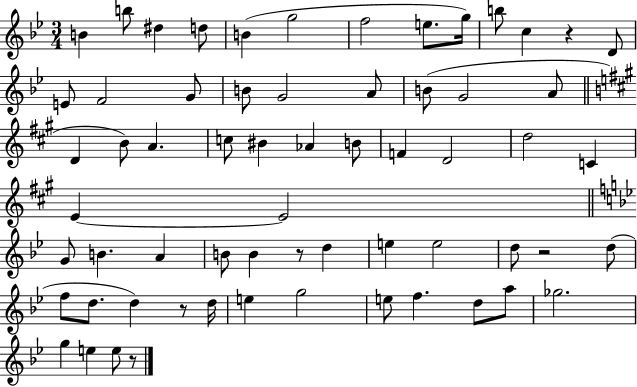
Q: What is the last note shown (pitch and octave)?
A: E5